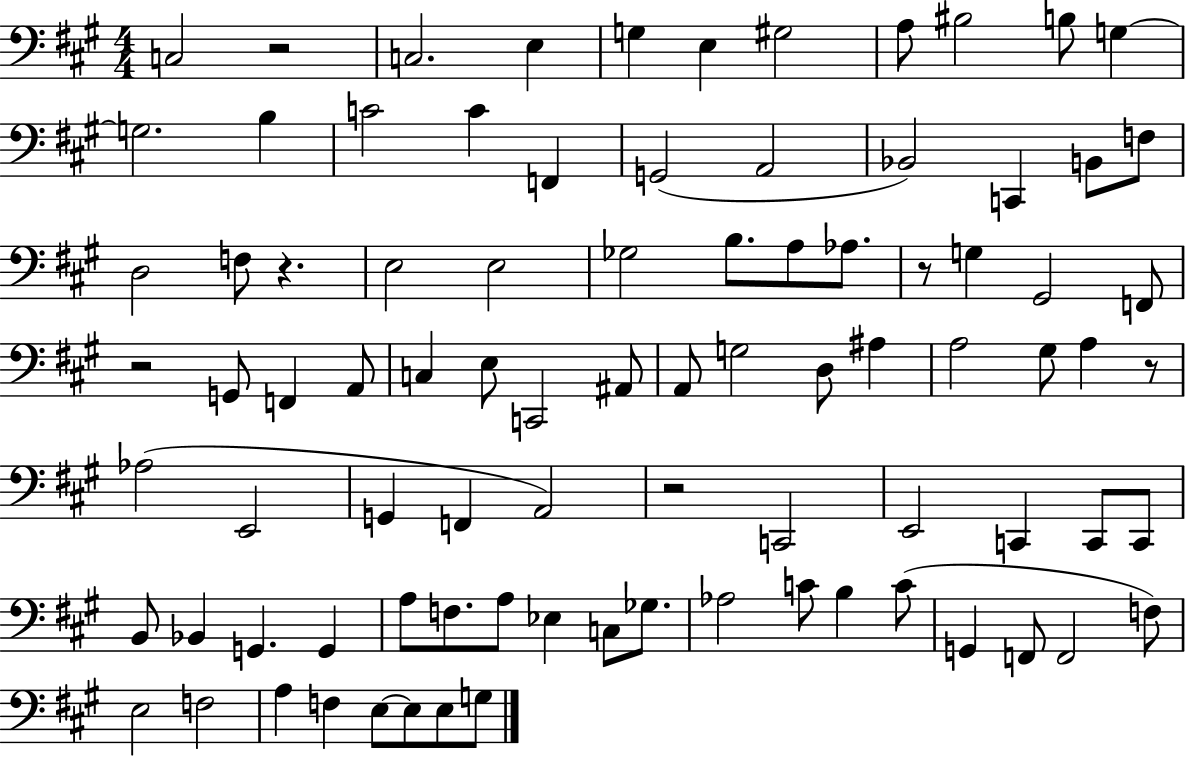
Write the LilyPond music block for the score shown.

{
  \clef bass
  \numericTimeSignature
  \time 4/4
  \key a \major
  c2 r2 | c2. e4 | g4 e4 gis2 | a8 bis2 b8 g4~ | \break g2. b4 | c'2 c'4 f,4 | g,2( a,2 | bes,2) c,4 b,8 f8 | \break d2 f8 r4. | e2 e2 | ges2 b8. a8 aes8. | r8 g4 gis,2 f,8 | \break r2 g,8 f,4 a,8 | c4 e8 c,2 ais,8 | a,8 g2 d8 ais4 | a2 gis8 a4 r8 | \break aes2( e,2 | g,4 f,4 a,2) | r2 c,2 | e,2 c,4 c,8 c,8 | \break b,8 bes,4 g,4. g,4 | a8 f8. a8 ees4 c8 ges8. | aes2 c'8 b4 c'8( | g,4 f,8 f,2 f8) | \break e2 f2 | a4 f4 e8~ e8 e8 g8 | \bar "|."
}